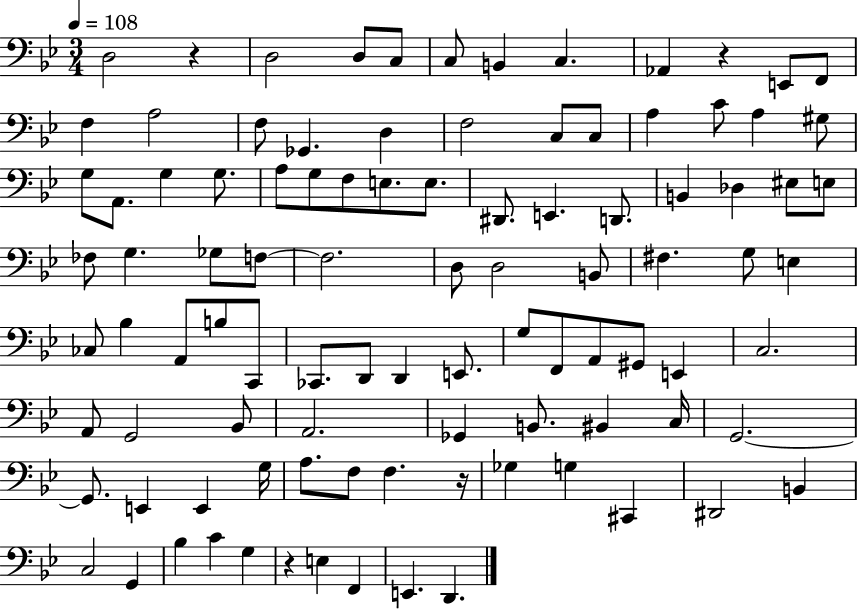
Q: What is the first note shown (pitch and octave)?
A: D3